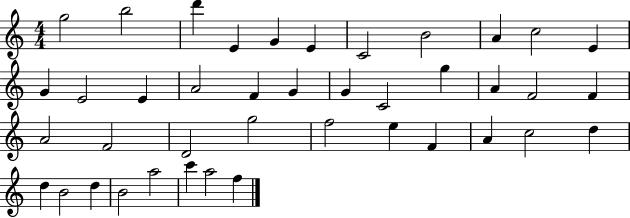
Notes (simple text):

G5/h B5/h D6/q E4/q G4/q E4/q C4/h B4/h A4/q C5/h E4/q G4/q E4/h E4/q A4/h F4/q G4/q G4/q C4/h G5/q A4/q F4/h F4/q A4/h F4/h D4/h G5/h F5/h E5/q F4/q A4/q C5/h D5/q D5/q B4/h D5/q B4/h A5/h C6/q A5/h F5/q